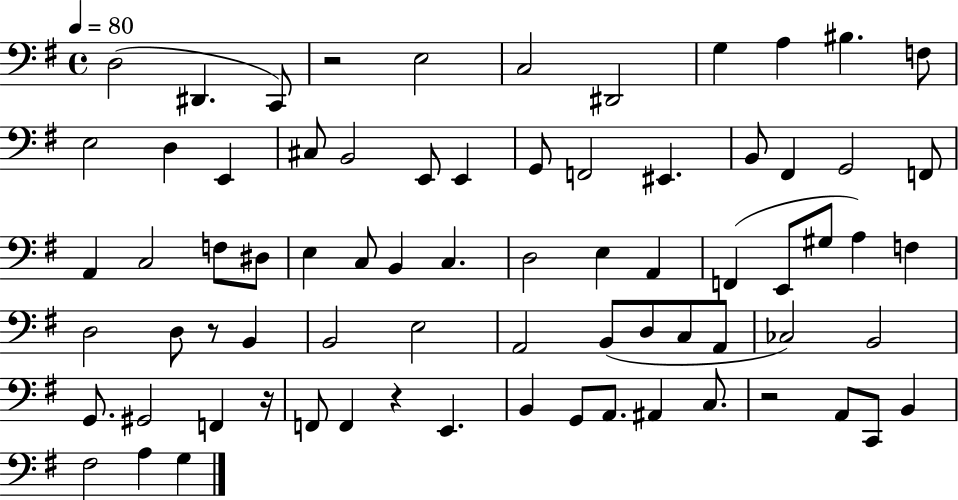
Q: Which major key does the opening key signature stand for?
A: G major